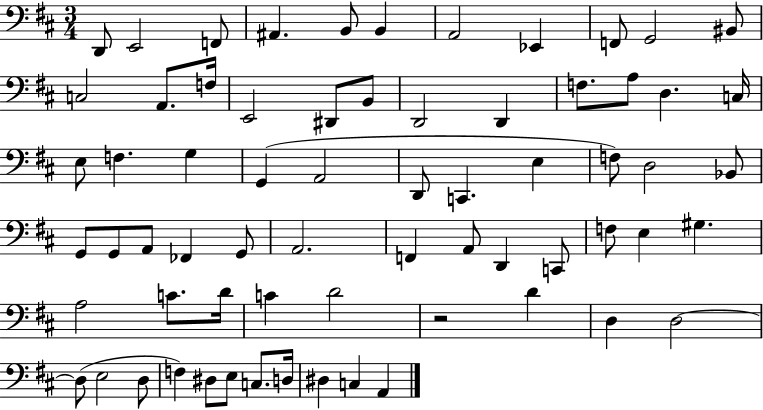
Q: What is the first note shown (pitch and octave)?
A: D2